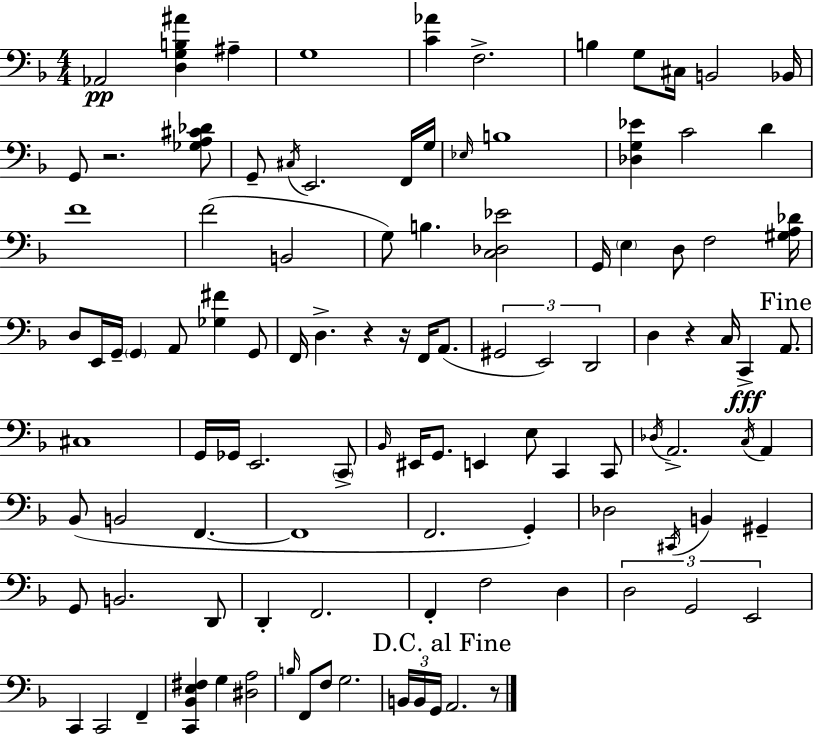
X:1
T:
M:4/4
L:1/8
K:F clef=bass
!pp!_A,,4 [D,G,=B,^A]2 !tenuto!^A,2 | G,8 | [C_A]2 !accent!F,6 | =B,2 G, ^C,/2 =B,,4 _B,,/2 |
G,, z6 [_G,A,^C_D] | !tenuto!G,, {/^C,/2} E,,6 F,,/2 G,/2 | {_E,/2} =B,8 | [_D,G,_E]2 C4 =D2 |
F8 | (F4 =B,,4 | G,) =B,3 [C,_D,_E]4 | G,,/2 E,2 D, F,4 [^G,A,_D]/2 |
D, E,,/2 !tenuto!G,,/2 G,,2 A,, [_G,^F]2 =G,, | F,,/2 !accent!D,3 z2 z/2 F,,/2 (A,,3/2 | (3^G,,4 E,,4) D,,4 | D,2 z2 C,/2 !fff!!accent!C,,2 A,,3/2 "^Fine"|
^C,8 | G,,/2 _G,,/2 E,,6 !accent!C,, | {B,,/2} ^E,,/2 G,,3/2 =E,,2 =E, C,,2 C,, | {/_D,/2} !accent!A,,6 {/C,/2} A,,2 |
(B,, =B,,4 F,,3- | F,,8 | F,,6 .G,,2) | _D,4 {/^C,,/2} =B,,2 !tenuto!^G,,2 |
G,, =B,,6 D,, | .D,,2 F,,6 | .F,,2 F,4 D,2 | (3D,4 G,,4 E,,4 |
C,,2 C,,4 !tenuto!F,,2 | [C,,B,,E,^F,]2 G,2 [^D,A,]4 | {=B,/2} F,, F, G,6 | (3=B,,/2 =B,,/2 G,,/2 A,,6 z "^D.C. al Fine"|]